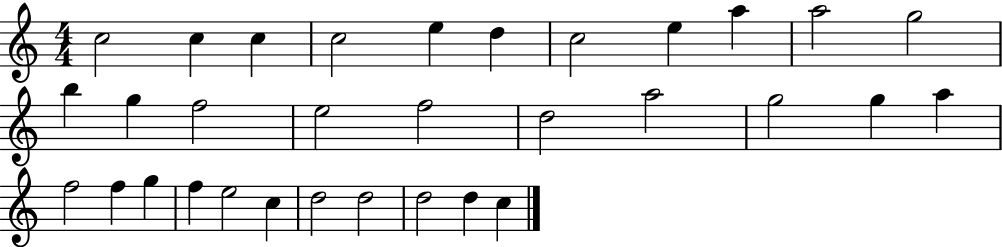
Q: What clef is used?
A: treble